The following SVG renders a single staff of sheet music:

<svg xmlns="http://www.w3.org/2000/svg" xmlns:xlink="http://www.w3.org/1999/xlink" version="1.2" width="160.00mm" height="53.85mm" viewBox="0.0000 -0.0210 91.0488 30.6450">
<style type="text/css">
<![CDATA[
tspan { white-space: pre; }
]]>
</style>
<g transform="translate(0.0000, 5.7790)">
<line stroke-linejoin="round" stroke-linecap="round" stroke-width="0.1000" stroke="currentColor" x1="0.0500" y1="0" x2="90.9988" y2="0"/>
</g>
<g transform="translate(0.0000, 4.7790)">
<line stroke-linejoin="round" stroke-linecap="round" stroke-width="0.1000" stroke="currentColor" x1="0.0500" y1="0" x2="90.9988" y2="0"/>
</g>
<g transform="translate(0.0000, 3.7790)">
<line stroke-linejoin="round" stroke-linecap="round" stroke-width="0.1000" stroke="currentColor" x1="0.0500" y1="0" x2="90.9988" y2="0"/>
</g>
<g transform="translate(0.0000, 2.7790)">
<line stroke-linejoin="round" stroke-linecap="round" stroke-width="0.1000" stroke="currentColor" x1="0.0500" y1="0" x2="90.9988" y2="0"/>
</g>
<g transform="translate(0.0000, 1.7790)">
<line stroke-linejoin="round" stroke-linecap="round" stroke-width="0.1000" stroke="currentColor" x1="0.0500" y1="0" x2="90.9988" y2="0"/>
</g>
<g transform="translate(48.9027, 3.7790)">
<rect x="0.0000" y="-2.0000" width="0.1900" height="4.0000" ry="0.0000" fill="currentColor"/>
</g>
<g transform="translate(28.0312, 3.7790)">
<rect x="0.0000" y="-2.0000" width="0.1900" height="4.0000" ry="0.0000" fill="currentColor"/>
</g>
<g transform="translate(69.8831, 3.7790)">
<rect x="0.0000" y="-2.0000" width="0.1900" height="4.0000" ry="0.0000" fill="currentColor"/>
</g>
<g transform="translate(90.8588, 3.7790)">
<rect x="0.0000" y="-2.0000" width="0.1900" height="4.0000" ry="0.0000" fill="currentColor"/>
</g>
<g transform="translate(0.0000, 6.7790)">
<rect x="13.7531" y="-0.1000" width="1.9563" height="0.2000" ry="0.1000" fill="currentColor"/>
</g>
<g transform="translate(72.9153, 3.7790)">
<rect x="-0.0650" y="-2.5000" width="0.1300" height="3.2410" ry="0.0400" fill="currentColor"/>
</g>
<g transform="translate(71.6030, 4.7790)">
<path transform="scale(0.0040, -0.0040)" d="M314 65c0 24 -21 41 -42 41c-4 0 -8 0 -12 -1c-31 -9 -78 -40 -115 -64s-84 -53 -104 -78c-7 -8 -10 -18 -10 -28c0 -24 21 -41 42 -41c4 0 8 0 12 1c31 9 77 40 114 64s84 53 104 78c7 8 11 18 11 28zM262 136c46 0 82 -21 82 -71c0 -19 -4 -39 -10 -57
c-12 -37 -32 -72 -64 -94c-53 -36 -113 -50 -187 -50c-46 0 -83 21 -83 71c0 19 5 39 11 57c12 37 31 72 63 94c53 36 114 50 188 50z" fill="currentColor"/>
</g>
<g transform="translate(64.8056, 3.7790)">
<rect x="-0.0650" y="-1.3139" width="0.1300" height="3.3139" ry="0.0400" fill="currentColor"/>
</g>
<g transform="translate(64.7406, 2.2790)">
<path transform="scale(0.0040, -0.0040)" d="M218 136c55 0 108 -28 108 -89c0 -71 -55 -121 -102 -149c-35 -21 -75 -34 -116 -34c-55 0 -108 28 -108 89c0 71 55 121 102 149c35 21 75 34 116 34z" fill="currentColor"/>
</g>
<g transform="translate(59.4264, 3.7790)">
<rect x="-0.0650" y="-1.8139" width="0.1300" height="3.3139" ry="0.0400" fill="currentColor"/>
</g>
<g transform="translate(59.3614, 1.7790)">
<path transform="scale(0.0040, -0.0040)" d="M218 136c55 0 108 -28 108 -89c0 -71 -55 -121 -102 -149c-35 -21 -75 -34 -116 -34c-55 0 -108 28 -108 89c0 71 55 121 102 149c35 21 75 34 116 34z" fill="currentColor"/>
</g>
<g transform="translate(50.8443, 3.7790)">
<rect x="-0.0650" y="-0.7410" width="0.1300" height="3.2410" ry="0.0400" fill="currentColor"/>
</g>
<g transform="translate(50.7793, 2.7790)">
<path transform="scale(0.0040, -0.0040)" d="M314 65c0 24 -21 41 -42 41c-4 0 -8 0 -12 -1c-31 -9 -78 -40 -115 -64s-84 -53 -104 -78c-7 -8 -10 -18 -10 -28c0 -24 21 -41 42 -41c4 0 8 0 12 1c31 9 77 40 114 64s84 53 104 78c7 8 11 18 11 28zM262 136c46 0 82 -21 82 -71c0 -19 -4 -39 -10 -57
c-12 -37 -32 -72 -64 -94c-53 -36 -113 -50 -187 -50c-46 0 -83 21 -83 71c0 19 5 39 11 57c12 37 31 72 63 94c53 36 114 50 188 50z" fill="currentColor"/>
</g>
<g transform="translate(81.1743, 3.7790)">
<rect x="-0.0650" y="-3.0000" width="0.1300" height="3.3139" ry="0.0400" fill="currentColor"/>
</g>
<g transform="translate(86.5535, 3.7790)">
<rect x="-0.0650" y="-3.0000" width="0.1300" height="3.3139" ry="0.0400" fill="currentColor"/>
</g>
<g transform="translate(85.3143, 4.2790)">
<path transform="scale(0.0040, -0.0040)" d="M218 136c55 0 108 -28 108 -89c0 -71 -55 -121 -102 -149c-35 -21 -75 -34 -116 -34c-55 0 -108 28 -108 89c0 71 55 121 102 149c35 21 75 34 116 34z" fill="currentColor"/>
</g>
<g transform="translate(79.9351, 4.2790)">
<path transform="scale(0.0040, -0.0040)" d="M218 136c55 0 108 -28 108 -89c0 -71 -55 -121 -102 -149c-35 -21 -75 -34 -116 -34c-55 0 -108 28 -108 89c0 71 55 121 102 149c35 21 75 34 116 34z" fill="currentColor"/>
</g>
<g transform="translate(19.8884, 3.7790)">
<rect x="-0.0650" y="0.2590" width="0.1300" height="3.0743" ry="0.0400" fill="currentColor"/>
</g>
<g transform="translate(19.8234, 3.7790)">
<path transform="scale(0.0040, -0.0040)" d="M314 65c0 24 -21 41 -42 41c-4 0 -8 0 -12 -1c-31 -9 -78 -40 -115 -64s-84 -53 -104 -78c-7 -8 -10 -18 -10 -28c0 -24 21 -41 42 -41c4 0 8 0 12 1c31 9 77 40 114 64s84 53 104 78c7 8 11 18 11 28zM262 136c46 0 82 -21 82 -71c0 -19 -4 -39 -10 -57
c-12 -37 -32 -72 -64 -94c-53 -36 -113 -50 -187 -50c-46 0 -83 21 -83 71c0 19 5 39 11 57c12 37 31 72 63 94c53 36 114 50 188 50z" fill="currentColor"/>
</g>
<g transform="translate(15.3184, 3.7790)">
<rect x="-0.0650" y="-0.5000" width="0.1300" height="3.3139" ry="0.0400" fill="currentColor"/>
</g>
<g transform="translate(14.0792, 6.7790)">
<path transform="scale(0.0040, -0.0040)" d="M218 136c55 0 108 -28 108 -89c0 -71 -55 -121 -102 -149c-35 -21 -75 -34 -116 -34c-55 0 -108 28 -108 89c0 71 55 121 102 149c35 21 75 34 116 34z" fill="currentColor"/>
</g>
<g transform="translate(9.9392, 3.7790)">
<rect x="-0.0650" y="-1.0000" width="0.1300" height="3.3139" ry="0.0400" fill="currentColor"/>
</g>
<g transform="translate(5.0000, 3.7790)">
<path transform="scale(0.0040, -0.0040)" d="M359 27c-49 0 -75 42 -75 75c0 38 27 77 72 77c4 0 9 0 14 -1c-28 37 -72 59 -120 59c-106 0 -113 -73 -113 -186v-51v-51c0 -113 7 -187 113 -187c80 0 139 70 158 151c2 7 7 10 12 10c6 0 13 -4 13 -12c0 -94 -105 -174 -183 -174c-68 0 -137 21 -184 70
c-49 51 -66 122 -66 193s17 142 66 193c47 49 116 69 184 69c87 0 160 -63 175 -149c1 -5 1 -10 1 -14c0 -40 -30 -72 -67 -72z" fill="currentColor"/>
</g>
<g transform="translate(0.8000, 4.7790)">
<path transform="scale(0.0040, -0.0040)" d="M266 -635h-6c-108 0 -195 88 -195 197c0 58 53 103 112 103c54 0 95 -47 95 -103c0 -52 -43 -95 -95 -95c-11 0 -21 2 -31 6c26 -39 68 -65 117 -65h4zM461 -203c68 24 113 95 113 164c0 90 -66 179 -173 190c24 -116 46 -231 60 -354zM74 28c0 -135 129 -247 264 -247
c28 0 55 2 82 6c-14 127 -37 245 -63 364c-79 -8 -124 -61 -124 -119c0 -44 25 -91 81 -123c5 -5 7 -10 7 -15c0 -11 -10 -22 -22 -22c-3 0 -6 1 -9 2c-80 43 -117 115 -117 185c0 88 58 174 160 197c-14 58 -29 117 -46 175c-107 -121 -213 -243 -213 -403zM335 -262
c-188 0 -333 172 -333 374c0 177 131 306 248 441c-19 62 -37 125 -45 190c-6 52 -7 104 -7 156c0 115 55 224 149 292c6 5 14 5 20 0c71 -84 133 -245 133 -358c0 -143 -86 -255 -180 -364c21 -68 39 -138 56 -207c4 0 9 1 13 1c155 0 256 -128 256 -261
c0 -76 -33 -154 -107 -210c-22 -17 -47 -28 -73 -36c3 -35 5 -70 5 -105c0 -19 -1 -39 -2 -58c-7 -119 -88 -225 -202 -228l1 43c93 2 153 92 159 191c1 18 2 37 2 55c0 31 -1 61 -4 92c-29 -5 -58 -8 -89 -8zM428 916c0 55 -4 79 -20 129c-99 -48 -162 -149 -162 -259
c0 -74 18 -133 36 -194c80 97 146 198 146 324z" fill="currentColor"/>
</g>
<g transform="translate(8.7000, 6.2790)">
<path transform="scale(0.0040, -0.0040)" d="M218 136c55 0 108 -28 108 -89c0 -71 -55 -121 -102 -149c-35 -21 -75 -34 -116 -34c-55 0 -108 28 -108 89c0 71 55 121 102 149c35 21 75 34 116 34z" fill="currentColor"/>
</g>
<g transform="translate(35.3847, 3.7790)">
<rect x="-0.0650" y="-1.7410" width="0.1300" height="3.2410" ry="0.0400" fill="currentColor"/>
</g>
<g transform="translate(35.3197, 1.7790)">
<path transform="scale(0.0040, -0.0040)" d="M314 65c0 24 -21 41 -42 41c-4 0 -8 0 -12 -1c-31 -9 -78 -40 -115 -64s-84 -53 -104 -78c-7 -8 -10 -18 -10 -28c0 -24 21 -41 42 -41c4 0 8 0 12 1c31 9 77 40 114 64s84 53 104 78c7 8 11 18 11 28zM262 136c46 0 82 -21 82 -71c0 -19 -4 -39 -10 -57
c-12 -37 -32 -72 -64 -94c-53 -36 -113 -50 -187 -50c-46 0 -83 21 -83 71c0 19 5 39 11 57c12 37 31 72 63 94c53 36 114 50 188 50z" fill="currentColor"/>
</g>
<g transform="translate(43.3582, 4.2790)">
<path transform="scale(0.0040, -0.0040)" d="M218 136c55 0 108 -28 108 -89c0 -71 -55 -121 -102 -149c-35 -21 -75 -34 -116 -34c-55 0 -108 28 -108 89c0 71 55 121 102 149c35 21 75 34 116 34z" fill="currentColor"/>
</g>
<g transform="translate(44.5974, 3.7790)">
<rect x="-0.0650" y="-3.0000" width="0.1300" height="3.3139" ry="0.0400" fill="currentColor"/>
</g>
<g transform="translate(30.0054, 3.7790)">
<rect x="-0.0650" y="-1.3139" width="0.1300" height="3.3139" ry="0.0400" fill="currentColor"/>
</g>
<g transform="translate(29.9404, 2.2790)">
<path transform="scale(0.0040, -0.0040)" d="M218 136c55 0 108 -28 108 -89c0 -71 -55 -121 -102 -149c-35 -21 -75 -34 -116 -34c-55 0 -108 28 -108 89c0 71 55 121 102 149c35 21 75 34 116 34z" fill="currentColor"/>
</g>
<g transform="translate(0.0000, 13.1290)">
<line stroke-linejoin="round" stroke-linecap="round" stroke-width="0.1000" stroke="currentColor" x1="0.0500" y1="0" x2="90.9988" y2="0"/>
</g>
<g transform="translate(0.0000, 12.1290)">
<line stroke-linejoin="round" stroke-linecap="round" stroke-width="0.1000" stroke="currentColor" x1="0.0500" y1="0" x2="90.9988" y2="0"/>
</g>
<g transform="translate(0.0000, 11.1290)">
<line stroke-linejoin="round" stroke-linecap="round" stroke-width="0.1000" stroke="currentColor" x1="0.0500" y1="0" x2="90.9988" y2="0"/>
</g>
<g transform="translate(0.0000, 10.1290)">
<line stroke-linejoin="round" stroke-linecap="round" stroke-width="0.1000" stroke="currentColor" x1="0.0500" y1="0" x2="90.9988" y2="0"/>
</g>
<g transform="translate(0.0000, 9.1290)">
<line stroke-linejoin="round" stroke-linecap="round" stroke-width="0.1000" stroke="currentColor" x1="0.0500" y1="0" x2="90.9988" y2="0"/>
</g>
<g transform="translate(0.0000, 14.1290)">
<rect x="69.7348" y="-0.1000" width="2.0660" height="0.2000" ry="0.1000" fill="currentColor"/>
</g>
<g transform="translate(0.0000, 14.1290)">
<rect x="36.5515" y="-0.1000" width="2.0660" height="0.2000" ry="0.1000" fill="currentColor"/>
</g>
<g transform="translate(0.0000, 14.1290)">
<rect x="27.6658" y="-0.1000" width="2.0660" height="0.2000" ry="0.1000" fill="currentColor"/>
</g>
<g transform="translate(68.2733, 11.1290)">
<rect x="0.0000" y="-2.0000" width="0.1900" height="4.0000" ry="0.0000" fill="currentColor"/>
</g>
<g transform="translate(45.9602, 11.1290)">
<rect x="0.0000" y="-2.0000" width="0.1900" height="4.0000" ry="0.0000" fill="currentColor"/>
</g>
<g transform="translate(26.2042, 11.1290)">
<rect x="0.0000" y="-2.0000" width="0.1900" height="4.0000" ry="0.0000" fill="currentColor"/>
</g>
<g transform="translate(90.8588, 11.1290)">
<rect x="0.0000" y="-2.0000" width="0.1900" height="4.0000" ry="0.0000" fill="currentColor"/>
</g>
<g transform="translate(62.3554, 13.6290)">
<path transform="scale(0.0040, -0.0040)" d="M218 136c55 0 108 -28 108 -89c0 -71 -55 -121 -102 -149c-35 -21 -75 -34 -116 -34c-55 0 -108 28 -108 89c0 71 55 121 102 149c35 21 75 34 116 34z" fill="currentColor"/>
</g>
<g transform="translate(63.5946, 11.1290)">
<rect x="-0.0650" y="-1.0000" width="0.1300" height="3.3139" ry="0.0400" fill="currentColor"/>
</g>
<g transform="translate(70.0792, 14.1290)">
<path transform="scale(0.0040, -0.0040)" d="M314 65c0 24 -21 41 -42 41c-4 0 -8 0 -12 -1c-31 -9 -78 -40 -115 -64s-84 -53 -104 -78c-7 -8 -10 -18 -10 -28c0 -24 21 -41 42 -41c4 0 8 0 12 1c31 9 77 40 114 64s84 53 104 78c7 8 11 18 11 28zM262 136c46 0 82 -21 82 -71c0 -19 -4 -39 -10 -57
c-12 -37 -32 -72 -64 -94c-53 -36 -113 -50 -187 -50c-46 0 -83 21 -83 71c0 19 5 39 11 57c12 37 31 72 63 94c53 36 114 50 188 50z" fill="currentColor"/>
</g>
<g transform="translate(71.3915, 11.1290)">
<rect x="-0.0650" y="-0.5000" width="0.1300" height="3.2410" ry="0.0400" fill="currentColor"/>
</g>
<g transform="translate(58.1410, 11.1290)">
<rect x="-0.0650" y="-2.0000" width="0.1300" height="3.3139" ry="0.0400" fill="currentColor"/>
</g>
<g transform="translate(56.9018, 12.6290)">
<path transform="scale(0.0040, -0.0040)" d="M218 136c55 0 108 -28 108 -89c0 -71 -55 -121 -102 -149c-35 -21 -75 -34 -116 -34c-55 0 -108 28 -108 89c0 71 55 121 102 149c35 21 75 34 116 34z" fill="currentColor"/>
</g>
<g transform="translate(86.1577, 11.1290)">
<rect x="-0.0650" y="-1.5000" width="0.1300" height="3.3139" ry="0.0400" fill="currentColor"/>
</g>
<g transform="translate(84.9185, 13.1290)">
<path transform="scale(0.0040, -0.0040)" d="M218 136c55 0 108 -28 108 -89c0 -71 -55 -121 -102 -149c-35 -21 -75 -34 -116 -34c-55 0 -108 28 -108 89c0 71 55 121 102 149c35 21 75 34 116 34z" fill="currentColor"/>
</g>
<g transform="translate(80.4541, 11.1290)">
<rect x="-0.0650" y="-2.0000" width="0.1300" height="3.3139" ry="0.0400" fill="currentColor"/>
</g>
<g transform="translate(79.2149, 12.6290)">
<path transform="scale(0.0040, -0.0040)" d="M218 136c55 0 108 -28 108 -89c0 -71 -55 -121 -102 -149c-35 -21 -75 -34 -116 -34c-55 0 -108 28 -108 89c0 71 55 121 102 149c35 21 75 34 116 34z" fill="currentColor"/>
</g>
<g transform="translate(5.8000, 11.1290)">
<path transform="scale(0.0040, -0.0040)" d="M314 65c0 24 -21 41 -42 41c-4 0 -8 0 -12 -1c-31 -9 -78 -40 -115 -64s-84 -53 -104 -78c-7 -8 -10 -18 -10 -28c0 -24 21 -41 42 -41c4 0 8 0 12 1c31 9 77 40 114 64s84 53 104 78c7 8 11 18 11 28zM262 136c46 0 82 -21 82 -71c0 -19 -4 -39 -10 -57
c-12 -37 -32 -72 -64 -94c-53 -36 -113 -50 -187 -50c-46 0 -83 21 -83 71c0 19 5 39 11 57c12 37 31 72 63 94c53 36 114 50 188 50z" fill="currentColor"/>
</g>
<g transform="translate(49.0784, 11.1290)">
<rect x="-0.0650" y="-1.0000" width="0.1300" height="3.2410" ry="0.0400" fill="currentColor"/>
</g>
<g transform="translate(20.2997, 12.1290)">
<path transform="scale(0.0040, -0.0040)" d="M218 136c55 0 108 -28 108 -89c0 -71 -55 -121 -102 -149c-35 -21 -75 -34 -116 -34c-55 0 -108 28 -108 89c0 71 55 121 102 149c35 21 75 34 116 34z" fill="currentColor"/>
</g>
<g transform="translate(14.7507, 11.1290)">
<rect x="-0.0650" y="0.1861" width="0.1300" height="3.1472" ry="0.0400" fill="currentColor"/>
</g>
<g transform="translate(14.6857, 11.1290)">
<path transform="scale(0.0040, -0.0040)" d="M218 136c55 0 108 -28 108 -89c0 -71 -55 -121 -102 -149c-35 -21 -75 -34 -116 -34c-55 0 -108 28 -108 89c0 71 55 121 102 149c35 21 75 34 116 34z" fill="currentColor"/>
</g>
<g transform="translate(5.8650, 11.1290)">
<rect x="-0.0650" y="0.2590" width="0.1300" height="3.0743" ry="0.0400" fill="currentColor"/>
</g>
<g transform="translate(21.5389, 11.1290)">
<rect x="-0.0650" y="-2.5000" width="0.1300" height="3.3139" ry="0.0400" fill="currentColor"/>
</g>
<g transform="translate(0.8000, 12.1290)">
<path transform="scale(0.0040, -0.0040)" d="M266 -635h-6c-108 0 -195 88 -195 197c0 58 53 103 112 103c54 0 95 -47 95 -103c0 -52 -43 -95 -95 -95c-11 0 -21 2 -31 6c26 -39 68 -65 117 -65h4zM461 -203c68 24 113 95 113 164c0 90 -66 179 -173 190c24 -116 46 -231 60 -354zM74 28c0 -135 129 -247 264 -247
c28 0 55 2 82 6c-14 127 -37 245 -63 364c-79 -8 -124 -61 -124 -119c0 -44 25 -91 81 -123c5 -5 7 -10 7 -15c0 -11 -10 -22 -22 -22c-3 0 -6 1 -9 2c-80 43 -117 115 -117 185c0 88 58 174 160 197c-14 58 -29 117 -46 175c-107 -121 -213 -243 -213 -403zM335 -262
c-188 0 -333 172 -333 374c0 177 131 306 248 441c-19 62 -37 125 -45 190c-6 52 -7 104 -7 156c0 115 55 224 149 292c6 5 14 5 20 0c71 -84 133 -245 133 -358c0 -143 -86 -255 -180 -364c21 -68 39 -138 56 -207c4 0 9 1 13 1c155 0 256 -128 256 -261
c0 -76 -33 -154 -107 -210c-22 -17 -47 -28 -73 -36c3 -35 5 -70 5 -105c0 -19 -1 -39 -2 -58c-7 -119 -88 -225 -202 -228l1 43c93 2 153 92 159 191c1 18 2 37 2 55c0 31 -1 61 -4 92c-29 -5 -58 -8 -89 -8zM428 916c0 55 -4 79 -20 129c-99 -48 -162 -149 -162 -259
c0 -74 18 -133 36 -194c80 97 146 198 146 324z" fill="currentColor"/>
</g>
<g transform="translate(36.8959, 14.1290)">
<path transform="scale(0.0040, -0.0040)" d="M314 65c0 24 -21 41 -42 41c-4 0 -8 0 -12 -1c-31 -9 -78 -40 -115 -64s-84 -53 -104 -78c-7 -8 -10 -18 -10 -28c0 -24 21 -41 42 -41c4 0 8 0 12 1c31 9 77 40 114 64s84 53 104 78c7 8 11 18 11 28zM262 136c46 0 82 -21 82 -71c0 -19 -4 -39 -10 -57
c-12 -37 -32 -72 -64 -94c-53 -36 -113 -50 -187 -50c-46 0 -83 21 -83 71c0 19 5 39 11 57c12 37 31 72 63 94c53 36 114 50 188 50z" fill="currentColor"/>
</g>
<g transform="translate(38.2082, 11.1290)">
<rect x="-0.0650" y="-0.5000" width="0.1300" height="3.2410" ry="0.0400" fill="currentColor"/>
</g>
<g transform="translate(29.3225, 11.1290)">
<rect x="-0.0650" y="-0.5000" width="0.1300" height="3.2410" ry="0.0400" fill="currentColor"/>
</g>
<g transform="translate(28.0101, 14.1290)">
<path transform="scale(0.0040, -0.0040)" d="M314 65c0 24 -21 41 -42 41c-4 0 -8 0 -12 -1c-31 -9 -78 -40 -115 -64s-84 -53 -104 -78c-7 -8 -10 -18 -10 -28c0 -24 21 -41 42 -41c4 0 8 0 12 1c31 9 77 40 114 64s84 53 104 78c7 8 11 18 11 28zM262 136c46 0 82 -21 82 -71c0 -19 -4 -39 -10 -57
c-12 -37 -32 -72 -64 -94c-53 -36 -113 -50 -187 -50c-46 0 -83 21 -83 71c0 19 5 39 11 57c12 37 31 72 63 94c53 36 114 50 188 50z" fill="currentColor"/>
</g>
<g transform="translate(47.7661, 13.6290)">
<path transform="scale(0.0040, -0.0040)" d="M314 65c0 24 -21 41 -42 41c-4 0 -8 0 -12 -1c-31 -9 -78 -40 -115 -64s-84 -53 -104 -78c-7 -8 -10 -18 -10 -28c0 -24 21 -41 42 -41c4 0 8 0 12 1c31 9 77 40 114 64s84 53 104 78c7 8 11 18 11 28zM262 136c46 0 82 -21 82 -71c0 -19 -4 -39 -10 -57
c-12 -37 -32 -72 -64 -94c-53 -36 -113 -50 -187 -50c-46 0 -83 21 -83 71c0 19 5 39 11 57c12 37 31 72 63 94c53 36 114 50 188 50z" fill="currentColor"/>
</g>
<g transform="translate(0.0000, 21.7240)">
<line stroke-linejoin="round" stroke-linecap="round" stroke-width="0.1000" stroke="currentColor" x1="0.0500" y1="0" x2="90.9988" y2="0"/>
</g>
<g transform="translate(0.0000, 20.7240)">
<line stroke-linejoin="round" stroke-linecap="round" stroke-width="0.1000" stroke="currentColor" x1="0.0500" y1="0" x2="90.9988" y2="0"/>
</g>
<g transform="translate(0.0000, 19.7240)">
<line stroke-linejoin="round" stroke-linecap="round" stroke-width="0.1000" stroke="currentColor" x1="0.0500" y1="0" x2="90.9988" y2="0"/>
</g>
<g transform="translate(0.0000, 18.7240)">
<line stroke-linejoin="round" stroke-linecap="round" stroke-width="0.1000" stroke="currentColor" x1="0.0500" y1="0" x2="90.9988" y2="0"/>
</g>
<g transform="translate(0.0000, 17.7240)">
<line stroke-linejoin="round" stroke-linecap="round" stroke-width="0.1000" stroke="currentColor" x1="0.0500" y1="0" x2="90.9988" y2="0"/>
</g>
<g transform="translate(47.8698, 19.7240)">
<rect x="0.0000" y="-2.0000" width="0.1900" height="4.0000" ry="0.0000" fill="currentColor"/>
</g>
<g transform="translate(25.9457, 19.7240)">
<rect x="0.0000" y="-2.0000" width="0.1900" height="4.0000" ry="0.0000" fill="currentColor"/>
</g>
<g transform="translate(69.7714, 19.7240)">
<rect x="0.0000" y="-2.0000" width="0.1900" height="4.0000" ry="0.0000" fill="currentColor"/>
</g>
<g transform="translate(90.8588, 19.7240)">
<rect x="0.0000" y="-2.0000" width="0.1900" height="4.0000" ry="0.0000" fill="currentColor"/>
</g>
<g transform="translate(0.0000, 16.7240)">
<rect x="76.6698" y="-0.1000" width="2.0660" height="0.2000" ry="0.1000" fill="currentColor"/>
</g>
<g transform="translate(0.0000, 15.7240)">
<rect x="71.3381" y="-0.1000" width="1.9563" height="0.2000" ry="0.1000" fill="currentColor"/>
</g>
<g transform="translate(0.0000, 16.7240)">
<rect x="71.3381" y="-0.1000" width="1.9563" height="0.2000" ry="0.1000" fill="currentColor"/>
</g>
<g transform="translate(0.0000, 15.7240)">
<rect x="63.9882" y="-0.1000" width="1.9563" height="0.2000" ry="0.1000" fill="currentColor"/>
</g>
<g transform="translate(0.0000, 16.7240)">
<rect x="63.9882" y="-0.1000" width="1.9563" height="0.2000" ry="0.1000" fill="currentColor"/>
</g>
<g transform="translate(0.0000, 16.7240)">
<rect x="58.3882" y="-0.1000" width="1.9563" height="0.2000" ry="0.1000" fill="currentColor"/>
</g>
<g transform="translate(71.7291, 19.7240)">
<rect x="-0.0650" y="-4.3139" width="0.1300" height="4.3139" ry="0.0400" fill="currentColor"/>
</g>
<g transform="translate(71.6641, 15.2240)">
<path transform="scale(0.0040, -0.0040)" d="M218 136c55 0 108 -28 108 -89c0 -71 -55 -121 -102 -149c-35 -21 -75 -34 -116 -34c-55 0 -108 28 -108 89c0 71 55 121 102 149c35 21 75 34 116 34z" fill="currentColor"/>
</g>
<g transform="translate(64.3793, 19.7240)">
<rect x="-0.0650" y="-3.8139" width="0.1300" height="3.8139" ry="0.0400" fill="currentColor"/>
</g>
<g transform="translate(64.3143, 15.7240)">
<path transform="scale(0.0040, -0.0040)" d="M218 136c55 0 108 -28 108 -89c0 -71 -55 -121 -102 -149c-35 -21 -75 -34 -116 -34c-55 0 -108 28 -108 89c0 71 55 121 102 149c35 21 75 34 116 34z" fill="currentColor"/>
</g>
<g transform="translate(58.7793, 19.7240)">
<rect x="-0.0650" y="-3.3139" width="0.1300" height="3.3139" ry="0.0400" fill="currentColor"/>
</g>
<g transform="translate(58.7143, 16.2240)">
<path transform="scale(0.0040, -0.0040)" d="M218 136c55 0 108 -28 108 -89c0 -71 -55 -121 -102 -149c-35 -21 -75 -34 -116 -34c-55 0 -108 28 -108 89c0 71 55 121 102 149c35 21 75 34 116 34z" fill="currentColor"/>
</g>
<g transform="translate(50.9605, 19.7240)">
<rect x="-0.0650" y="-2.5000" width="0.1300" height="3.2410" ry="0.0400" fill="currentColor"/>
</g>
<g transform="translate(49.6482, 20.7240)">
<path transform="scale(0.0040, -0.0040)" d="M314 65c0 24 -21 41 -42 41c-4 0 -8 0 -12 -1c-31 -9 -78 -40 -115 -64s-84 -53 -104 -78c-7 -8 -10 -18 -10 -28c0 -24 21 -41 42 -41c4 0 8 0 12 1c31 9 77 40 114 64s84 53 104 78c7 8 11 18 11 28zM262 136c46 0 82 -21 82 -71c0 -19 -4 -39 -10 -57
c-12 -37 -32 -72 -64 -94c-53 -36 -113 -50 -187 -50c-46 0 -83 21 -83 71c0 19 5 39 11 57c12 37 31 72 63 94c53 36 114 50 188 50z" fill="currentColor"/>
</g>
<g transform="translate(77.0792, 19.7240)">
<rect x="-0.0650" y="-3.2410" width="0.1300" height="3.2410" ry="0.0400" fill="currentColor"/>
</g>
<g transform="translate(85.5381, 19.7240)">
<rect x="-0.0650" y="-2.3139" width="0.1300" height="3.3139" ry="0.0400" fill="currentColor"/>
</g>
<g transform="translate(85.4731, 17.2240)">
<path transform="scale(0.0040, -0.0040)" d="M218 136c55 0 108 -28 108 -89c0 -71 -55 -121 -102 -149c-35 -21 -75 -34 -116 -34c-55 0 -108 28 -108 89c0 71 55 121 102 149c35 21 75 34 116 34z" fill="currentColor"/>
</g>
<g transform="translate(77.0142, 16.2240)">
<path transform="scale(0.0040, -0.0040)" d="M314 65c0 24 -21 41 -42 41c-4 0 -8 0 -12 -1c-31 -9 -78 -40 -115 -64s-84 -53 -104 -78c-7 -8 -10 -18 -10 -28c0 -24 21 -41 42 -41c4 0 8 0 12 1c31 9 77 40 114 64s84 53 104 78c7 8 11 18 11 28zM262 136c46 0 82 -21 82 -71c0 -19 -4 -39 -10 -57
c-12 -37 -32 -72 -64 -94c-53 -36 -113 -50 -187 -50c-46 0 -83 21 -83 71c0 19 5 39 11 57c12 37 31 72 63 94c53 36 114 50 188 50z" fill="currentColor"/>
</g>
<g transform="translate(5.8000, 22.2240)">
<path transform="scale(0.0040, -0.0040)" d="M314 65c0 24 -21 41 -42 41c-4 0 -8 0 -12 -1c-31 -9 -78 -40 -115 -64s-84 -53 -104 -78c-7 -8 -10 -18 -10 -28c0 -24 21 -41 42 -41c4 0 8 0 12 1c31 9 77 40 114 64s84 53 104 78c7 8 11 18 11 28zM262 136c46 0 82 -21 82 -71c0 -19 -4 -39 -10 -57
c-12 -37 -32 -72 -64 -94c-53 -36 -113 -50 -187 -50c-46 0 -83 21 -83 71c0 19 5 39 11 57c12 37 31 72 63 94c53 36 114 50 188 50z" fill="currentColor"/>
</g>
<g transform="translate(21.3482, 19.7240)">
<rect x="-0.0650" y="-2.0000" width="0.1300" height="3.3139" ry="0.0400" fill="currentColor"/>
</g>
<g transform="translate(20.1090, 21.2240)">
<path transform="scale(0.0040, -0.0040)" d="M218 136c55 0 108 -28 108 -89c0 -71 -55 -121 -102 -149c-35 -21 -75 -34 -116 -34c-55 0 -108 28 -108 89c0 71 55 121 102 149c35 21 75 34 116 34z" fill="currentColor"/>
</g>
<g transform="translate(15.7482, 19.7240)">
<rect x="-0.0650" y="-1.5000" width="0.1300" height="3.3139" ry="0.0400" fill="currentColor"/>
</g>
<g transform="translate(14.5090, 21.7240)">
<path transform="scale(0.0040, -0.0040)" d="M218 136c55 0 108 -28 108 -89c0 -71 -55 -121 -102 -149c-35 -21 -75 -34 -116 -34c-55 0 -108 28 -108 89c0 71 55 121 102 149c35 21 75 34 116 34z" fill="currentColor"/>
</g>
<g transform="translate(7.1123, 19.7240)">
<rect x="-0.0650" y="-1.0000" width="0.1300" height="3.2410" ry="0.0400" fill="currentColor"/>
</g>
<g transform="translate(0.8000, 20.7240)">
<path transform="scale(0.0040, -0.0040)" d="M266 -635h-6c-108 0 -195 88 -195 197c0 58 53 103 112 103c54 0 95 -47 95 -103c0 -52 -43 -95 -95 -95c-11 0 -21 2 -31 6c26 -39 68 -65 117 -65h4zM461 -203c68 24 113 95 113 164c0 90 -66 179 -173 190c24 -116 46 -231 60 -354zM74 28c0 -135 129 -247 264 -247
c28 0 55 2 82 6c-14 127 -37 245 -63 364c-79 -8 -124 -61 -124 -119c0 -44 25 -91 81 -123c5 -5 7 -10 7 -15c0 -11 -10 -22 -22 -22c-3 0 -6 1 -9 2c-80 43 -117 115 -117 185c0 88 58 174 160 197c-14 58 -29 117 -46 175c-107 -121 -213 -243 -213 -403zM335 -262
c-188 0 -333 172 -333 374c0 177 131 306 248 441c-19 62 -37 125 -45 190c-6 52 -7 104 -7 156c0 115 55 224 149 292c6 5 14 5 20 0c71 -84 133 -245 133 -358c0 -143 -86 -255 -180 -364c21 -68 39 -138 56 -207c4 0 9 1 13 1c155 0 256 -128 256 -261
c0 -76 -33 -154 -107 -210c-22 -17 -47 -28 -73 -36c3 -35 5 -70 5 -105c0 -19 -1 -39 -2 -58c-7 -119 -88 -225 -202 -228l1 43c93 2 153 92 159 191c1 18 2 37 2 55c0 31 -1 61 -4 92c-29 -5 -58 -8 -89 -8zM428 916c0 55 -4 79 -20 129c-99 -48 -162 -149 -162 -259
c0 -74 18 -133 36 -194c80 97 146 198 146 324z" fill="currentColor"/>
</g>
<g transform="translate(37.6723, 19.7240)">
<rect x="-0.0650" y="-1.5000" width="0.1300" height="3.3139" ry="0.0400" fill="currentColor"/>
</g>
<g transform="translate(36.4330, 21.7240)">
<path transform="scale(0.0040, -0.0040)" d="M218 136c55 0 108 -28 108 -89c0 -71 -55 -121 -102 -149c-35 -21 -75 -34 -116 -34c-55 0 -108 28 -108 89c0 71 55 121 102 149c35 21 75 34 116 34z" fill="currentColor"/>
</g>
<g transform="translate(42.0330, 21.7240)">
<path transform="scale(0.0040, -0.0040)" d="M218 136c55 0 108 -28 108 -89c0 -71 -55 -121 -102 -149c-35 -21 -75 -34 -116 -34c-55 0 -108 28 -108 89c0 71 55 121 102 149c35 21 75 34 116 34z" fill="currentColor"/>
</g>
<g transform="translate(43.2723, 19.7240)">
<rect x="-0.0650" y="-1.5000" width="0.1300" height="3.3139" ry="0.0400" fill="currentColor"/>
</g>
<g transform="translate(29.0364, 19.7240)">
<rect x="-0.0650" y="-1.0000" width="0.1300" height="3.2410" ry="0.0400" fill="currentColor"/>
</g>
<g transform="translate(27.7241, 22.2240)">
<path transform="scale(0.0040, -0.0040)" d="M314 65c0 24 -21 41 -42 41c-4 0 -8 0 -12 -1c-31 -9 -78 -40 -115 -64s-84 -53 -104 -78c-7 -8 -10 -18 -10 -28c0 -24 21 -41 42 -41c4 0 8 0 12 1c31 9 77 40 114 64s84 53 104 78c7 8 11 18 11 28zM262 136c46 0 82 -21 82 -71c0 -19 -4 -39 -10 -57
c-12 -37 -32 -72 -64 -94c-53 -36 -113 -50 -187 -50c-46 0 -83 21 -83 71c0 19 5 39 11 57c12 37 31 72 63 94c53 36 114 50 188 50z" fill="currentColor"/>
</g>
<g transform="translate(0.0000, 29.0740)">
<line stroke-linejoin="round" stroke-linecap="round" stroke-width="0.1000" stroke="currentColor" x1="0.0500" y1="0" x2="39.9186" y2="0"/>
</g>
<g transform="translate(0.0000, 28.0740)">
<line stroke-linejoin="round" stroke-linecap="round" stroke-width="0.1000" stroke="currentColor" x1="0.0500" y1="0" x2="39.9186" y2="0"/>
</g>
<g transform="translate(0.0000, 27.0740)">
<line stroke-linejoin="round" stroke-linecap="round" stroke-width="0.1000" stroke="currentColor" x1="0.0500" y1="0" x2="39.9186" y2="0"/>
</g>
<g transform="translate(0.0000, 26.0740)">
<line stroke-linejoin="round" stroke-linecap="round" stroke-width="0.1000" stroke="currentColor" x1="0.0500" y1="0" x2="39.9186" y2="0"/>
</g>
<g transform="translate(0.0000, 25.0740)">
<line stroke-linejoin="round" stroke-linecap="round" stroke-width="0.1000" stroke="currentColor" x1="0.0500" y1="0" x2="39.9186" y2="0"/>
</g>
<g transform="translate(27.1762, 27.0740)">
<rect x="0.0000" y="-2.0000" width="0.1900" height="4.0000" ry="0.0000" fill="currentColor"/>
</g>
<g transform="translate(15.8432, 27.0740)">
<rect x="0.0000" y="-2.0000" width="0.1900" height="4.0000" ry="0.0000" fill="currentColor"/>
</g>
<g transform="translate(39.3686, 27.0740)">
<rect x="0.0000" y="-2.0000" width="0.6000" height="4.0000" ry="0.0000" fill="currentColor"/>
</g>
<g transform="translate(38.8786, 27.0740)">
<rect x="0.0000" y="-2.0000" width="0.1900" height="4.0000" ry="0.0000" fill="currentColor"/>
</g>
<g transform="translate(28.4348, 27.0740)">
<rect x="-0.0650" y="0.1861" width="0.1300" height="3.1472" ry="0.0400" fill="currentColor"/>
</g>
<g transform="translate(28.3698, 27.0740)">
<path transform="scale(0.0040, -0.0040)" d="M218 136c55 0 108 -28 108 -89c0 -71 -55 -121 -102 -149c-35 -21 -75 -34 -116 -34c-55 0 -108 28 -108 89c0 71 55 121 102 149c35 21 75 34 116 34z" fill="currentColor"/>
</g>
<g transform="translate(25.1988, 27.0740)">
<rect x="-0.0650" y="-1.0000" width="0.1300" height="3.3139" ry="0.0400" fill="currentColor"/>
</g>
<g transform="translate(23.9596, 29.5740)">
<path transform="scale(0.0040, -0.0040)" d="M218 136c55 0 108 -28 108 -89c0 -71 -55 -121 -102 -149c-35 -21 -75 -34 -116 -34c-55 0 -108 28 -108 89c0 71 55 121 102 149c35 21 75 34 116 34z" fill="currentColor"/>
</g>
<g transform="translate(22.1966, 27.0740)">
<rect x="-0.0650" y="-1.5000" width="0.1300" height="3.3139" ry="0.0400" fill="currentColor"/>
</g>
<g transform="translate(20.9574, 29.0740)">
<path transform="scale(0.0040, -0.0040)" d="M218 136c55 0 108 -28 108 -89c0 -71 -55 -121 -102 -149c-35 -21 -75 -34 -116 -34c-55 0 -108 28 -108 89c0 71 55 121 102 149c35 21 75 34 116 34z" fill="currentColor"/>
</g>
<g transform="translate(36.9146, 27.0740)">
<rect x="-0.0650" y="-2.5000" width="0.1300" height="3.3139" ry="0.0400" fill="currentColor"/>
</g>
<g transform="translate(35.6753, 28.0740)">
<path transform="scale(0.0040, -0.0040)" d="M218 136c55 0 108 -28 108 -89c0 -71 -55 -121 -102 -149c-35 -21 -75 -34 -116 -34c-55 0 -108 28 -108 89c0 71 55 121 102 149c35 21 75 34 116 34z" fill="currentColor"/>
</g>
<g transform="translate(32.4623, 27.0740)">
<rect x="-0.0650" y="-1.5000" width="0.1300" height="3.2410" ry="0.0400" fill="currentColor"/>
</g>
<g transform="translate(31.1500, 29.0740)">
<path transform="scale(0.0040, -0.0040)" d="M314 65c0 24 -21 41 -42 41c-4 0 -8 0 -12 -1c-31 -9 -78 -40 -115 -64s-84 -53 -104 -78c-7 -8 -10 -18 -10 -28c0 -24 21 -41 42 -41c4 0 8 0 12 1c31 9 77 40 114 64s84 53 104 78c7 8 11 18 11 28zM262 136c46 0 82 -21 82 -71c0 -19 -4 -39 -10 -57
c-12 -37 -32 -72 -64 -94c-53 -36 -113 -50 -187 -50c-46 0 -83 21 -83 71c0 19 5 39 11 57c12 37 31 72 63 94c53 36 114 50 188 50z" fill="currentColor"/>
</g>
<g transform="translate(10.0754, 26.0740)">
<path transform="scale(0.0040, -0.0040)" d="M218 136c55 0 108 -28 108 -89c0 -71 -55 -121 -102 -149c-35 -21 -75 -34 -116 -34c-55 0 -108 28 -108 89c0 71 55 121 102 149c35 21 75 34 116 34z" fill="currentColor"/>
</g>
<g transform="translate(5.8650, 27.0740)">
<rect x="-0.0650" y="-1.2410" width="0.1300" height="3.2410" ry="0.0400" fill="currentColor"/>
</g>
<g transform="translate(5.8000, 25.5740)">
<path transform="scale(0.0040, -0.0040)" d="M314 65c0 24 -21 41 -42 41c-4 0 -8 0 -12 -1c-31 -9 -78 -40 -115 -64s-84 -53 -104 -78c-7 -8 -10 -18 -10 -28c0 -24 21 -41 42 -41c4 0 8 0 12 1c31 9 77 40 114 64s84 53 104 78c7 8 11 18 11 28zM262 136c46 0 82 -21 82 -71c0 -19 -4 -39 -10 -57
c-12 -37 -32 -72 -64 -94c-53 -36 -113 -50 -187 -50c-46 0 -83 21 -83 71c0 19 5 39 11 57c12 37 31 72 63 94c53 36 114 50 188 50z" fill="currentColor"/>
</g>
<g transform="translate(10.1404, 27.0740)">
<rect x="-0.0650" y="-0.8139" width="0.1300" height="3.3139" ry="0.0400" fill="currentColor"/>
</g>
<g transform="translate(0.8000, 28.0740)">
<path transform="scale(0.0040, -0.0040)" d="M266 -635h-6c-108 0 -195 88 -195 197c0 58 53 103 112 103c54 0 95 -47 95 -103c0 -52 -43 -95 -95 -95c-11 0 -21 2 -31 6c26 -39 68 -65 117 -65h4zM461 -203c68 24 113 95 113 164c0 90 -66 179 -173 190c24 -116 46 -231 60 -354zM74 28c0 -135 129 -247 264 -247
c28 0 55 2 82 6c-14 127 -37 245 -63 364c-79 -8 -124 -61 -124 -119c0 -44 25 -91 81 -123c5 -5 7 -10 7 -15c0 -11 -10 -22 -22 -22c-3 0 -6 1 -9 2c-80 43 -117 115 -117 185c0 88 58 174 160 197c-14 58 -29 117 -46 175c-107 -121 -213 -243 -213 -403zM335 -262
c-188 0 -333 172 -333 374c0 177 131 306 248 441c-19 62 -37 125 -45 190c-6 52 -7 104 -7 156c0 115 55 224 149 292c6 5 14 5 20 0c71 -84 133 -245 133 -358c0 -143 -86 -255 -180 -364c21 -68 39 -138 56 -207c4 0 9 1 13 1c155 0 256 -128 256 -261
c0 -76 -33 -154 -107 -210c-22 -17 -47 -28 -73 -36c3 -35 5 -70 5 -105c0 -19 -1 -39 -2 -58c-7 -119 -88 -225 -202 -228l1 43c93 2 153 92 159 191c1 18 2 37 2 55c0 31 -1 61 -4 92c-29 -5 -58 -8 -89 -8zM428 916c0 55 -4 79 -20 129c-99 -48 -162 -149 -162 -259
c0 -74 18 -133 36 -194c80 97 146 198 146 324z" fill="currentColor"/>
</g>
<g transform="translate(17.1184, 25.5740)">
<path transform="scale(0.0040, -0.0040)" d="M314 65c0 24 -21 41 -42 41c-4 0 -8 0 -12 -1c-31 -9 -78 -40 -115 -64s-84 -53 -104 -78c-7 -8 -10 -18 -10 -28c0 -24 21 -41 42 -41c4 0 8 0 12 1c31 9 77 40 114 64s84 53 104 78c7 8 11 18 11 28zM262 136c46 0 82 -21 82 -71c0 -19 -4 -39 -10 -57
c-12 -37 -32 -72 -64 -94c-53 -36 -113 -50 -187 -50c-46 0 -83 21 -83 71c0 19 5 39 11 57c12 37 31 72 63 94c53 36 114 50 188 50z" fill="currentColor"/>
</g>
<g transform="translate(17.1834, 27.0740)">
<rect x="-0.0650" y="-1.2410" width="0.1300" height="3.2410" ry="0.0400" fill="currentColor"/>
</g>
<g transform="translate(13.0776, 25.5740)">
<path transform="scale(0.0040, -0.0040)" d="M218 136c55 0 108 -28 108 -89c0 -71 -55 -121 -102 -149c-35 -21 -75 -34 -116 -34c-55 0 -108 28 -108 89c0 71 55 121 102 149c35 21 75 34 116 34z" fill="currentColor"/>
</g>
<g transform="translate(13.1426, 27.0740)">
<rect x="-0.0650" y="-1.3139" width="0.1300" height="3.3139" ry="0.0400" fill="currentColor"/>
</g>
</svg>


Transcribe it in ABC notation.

X:1
T:
M:C
L:1/8
K:C
D2 C2 B4 | e2 f4 A2 | d4 f2 e2 | G4 A2 A2 |
B4 B2 G2 | C4 C4 | D4 F2 D2 | C4 F2 E2 |
D4 E2 F2 | D4 E2 E2 | G4 b2 c'2 | d'2 b4 g2 |
e4 d2 e2 | e4 E2 D2 | B2 E4 G2 |]